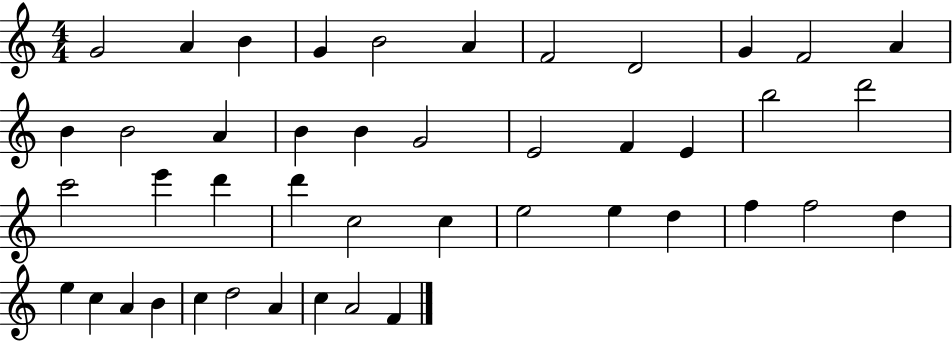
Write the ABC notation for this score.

X:1
T:
M:4/4
L:1/8
K:C
G4 A2 B2 | G2 B4 A2 | F4 D4 | G2 F4 A2 |
B2 B4 A2 | B2 B2 G4 | E4 F2 E2 | b4 d'4 |
c'4 e'2 d'2 | d'2 c4 c2 | e4 e2 d2 | f2 f4 d2 |
e2 c2 A2 B2 | c2 d4 A2 | c2 A4 F2 |]